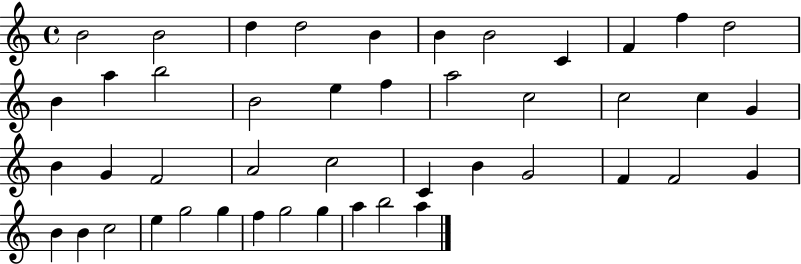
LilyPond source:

{
  \clef treble
  \time 4/4
  \defaultTimeSignature
  \key c \major
  b'2 b'2 | d''4 d''2 b'4 | b'4 b'2 c'4 | f'4 f''4 d''2 | \break b'4 a''4 b''2 | b'2 e''4 f''4 | a''2 c''2 | c''2 c''4 g'4 | \break b'4 g'4 f'2 | a'2 c''2 | c'4 b'4 g'2 | f'4 f'2 g'4 | \break b'4 b'4 c''2 | e''4 g''2 g''4 | f''4 g''2 g''4 | a''4 b''2 a''4 | \break \bar "|."
}